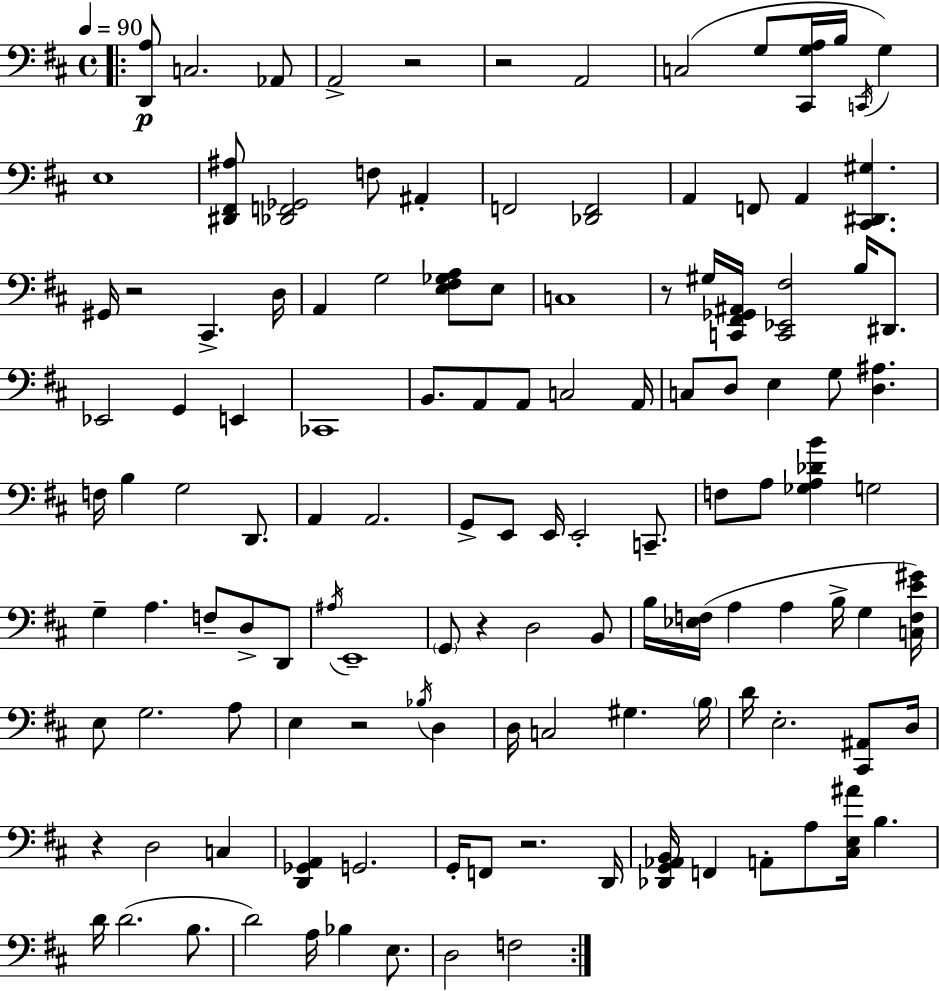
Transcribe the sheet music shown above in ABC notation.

X:1
T:
M:C
L:1/8
Q:1/4=90
K:D clef=bass
|: !p![D,,A,] =C,6 _A,, | !accent!A,,4 z4 | z4 A,,4 | (=C,4 G, [^C,,G,A,]/2 B,/2 {/=C,,/2} G,2) |
E,8 | [^D,,F,,^A,] [_D,,=F,,_G,,]4 =F, .^A,,2 | =F,,4 [_D,,=F,,]4 | A,,2 =F,, A,,2 [C,,^D,,^G,]3 |
^G,,/2 z4 !accent!C,,3 D,/2 | A,,2 G,4 [E,F,_G,A,] E, | =C,8 | z ^G,/2 [=C,,F,,_G,,^A,,]/2 [=C,,_E,,F,]4 B,/2 ^D,,3/2 |
_E,,4 G,,2 =E,,2 | _C,,8 | B,,3/2 A,, A,, =C,4 A,,/2 | =C, D, E,2 G, [D,^A,]3 |
=F,/2 B,2 G,4 D,,3/2 | A,,2 A,,6 | !accent!G,, E,, E,,/2 .E,,4 !tenuto!=C,,3/2 | =F, A, [_G,A,_DB]2 =G,4 |
!tenuto!G,2 A,3 !tenuto!=F, !accent!D, D,, | {/^A,/2} !tenuto!E,,8 | G,, z2 D,4 B,, | B,/2 ([_E,=F,]/2 A,2 A,2 !accent!B,/2 G,2 [=C,=F,=E^G]/2) |
E, G,6 A, | E,2 z4 {/_B,/2} D,2 | D,/2 =C,4 ^G,3 B,/2 | D/2 .E,6 [C,,^A,,] D,/2 |
z2 D,4 =C,2 | [D,,_G,,A,,]2 =G,,6 | .G,,/2 =F,, z6 D,,/2 | [_D,,G,,_A,,B,,]/2 =F,,2 .=A,, =A, [C,E,^A]/2 B,3 |
D/2 (D6 B,3/2 | D4) A,/2 _B,2 E,3/2 | D,4 =F,4 :|